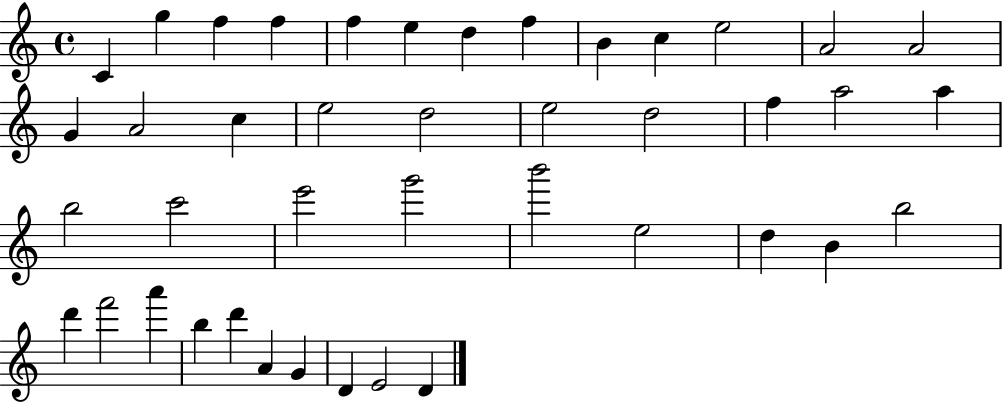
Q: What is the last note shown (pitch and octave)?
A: D4